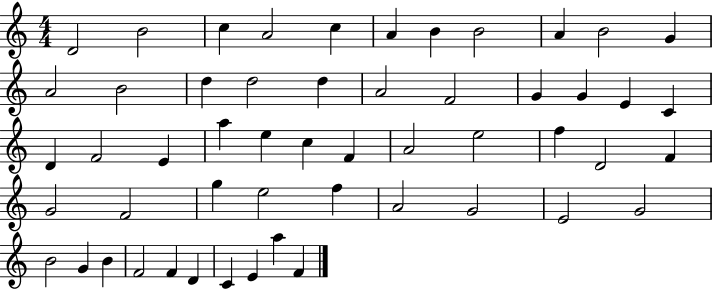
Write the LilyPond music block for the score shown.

{
  \clef treble
  \numericTimeSignature
  \time 4/4
  \key c \major
  d'2 b'2 | c''4 a'2 c''4 | a'4 b'4 b'2 | a'4 b'2 g'4 | \break a'2 b'2 | d''4 d''2 d''4 | a'2 f'2 | g'4 g'4 e'4 c'4 | \break d'4 f'2 e'4 | a''4 e''4 c''4 f'4 | a'2 e''2 | f''4 d'2 f'4 | \break g'2 f'2 | g''4 e''2 f''4 | a'2 g'2 | e'2 g'2 | \break b'2 g'4 b'4 | f'2 f'4 d'4 | c'4 e'4 a''4 f'4 | \bar "|."
}